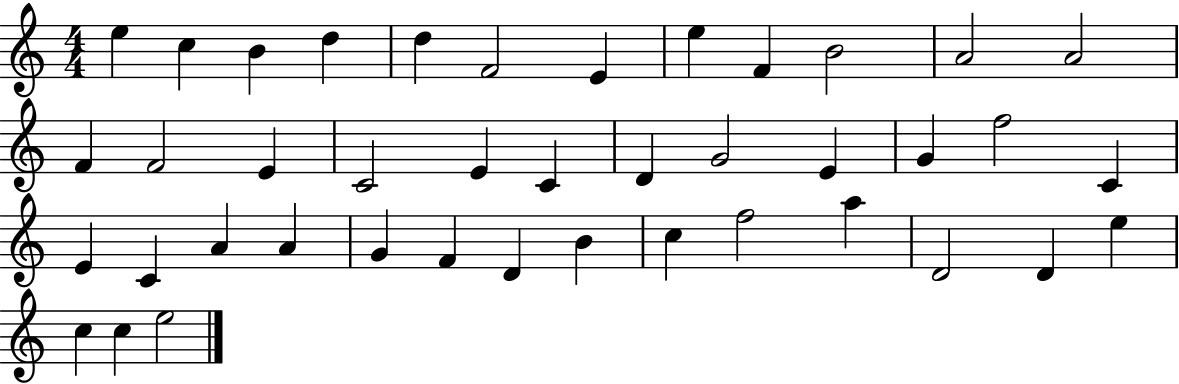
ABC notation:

X:1
T:
M:4/4
L:1/8
K:C
e2 c2 B2 d2 | d2 F4 E2 | e2 F2 B4 | A4 A4 |
F2 F4 E2 | C4 E2 C2 | D2 G4 E2 | G2 f4 C2 |
E2 C2 A2 A2 | G2 F2 D2 B2 | c2 f4 a2 | D4 D2 e2 |
c2 c2 e4 |]